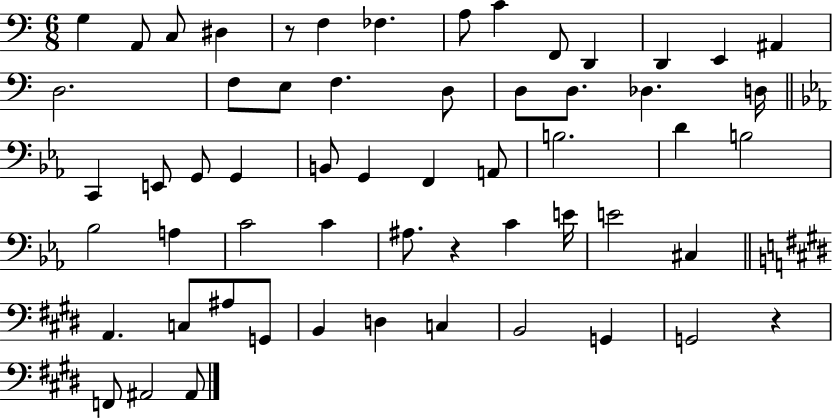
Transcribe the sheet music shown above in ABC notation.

X:1
T:
M:6/8
L:1/8
K:C clef=bass
G,2 A,, C, ^D,2 | z F,2 _F,3 | A, C2 F,, D,,2 | D,,2 E,,2 ^A,,2 |
D,6 | F, E, F,3 D, | D, D,3/2 _D,3 =D,/2 ||
K:Eb clef=bass
C,,2 =E,, G,, G,,2 | =B,, G,,2 F,,2 =A,, | =B,6 | D2 =B,4 |
B,4 =A,2 | C4 C2 | ^A,3/2 z2 C2 =E/2 | =E4 ^C,2 ||
K:E clef=bass
A,,3 =C, ^A, =G,, | B,,2 =D,2 =C,2 | B,,4 =G,,2 | =G,,4 z2 |
=F,, ^A,,4 ^A,, |]